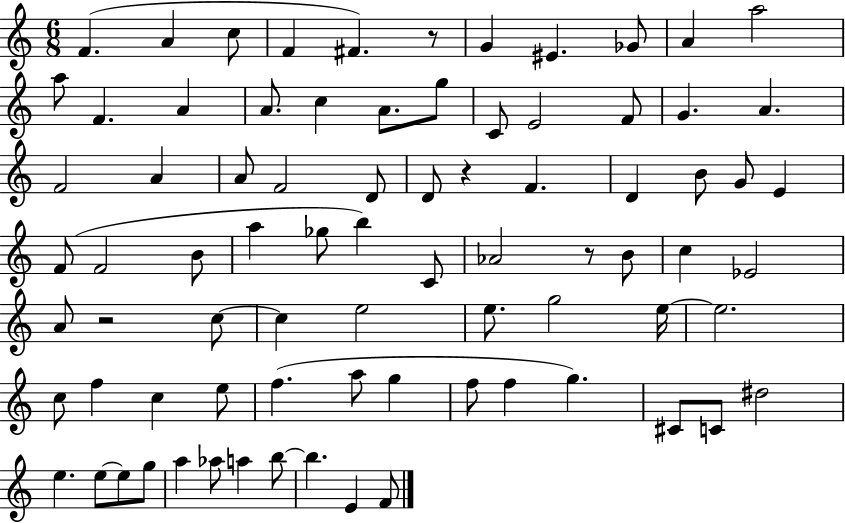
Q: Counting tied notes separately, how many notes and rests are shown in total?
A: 80